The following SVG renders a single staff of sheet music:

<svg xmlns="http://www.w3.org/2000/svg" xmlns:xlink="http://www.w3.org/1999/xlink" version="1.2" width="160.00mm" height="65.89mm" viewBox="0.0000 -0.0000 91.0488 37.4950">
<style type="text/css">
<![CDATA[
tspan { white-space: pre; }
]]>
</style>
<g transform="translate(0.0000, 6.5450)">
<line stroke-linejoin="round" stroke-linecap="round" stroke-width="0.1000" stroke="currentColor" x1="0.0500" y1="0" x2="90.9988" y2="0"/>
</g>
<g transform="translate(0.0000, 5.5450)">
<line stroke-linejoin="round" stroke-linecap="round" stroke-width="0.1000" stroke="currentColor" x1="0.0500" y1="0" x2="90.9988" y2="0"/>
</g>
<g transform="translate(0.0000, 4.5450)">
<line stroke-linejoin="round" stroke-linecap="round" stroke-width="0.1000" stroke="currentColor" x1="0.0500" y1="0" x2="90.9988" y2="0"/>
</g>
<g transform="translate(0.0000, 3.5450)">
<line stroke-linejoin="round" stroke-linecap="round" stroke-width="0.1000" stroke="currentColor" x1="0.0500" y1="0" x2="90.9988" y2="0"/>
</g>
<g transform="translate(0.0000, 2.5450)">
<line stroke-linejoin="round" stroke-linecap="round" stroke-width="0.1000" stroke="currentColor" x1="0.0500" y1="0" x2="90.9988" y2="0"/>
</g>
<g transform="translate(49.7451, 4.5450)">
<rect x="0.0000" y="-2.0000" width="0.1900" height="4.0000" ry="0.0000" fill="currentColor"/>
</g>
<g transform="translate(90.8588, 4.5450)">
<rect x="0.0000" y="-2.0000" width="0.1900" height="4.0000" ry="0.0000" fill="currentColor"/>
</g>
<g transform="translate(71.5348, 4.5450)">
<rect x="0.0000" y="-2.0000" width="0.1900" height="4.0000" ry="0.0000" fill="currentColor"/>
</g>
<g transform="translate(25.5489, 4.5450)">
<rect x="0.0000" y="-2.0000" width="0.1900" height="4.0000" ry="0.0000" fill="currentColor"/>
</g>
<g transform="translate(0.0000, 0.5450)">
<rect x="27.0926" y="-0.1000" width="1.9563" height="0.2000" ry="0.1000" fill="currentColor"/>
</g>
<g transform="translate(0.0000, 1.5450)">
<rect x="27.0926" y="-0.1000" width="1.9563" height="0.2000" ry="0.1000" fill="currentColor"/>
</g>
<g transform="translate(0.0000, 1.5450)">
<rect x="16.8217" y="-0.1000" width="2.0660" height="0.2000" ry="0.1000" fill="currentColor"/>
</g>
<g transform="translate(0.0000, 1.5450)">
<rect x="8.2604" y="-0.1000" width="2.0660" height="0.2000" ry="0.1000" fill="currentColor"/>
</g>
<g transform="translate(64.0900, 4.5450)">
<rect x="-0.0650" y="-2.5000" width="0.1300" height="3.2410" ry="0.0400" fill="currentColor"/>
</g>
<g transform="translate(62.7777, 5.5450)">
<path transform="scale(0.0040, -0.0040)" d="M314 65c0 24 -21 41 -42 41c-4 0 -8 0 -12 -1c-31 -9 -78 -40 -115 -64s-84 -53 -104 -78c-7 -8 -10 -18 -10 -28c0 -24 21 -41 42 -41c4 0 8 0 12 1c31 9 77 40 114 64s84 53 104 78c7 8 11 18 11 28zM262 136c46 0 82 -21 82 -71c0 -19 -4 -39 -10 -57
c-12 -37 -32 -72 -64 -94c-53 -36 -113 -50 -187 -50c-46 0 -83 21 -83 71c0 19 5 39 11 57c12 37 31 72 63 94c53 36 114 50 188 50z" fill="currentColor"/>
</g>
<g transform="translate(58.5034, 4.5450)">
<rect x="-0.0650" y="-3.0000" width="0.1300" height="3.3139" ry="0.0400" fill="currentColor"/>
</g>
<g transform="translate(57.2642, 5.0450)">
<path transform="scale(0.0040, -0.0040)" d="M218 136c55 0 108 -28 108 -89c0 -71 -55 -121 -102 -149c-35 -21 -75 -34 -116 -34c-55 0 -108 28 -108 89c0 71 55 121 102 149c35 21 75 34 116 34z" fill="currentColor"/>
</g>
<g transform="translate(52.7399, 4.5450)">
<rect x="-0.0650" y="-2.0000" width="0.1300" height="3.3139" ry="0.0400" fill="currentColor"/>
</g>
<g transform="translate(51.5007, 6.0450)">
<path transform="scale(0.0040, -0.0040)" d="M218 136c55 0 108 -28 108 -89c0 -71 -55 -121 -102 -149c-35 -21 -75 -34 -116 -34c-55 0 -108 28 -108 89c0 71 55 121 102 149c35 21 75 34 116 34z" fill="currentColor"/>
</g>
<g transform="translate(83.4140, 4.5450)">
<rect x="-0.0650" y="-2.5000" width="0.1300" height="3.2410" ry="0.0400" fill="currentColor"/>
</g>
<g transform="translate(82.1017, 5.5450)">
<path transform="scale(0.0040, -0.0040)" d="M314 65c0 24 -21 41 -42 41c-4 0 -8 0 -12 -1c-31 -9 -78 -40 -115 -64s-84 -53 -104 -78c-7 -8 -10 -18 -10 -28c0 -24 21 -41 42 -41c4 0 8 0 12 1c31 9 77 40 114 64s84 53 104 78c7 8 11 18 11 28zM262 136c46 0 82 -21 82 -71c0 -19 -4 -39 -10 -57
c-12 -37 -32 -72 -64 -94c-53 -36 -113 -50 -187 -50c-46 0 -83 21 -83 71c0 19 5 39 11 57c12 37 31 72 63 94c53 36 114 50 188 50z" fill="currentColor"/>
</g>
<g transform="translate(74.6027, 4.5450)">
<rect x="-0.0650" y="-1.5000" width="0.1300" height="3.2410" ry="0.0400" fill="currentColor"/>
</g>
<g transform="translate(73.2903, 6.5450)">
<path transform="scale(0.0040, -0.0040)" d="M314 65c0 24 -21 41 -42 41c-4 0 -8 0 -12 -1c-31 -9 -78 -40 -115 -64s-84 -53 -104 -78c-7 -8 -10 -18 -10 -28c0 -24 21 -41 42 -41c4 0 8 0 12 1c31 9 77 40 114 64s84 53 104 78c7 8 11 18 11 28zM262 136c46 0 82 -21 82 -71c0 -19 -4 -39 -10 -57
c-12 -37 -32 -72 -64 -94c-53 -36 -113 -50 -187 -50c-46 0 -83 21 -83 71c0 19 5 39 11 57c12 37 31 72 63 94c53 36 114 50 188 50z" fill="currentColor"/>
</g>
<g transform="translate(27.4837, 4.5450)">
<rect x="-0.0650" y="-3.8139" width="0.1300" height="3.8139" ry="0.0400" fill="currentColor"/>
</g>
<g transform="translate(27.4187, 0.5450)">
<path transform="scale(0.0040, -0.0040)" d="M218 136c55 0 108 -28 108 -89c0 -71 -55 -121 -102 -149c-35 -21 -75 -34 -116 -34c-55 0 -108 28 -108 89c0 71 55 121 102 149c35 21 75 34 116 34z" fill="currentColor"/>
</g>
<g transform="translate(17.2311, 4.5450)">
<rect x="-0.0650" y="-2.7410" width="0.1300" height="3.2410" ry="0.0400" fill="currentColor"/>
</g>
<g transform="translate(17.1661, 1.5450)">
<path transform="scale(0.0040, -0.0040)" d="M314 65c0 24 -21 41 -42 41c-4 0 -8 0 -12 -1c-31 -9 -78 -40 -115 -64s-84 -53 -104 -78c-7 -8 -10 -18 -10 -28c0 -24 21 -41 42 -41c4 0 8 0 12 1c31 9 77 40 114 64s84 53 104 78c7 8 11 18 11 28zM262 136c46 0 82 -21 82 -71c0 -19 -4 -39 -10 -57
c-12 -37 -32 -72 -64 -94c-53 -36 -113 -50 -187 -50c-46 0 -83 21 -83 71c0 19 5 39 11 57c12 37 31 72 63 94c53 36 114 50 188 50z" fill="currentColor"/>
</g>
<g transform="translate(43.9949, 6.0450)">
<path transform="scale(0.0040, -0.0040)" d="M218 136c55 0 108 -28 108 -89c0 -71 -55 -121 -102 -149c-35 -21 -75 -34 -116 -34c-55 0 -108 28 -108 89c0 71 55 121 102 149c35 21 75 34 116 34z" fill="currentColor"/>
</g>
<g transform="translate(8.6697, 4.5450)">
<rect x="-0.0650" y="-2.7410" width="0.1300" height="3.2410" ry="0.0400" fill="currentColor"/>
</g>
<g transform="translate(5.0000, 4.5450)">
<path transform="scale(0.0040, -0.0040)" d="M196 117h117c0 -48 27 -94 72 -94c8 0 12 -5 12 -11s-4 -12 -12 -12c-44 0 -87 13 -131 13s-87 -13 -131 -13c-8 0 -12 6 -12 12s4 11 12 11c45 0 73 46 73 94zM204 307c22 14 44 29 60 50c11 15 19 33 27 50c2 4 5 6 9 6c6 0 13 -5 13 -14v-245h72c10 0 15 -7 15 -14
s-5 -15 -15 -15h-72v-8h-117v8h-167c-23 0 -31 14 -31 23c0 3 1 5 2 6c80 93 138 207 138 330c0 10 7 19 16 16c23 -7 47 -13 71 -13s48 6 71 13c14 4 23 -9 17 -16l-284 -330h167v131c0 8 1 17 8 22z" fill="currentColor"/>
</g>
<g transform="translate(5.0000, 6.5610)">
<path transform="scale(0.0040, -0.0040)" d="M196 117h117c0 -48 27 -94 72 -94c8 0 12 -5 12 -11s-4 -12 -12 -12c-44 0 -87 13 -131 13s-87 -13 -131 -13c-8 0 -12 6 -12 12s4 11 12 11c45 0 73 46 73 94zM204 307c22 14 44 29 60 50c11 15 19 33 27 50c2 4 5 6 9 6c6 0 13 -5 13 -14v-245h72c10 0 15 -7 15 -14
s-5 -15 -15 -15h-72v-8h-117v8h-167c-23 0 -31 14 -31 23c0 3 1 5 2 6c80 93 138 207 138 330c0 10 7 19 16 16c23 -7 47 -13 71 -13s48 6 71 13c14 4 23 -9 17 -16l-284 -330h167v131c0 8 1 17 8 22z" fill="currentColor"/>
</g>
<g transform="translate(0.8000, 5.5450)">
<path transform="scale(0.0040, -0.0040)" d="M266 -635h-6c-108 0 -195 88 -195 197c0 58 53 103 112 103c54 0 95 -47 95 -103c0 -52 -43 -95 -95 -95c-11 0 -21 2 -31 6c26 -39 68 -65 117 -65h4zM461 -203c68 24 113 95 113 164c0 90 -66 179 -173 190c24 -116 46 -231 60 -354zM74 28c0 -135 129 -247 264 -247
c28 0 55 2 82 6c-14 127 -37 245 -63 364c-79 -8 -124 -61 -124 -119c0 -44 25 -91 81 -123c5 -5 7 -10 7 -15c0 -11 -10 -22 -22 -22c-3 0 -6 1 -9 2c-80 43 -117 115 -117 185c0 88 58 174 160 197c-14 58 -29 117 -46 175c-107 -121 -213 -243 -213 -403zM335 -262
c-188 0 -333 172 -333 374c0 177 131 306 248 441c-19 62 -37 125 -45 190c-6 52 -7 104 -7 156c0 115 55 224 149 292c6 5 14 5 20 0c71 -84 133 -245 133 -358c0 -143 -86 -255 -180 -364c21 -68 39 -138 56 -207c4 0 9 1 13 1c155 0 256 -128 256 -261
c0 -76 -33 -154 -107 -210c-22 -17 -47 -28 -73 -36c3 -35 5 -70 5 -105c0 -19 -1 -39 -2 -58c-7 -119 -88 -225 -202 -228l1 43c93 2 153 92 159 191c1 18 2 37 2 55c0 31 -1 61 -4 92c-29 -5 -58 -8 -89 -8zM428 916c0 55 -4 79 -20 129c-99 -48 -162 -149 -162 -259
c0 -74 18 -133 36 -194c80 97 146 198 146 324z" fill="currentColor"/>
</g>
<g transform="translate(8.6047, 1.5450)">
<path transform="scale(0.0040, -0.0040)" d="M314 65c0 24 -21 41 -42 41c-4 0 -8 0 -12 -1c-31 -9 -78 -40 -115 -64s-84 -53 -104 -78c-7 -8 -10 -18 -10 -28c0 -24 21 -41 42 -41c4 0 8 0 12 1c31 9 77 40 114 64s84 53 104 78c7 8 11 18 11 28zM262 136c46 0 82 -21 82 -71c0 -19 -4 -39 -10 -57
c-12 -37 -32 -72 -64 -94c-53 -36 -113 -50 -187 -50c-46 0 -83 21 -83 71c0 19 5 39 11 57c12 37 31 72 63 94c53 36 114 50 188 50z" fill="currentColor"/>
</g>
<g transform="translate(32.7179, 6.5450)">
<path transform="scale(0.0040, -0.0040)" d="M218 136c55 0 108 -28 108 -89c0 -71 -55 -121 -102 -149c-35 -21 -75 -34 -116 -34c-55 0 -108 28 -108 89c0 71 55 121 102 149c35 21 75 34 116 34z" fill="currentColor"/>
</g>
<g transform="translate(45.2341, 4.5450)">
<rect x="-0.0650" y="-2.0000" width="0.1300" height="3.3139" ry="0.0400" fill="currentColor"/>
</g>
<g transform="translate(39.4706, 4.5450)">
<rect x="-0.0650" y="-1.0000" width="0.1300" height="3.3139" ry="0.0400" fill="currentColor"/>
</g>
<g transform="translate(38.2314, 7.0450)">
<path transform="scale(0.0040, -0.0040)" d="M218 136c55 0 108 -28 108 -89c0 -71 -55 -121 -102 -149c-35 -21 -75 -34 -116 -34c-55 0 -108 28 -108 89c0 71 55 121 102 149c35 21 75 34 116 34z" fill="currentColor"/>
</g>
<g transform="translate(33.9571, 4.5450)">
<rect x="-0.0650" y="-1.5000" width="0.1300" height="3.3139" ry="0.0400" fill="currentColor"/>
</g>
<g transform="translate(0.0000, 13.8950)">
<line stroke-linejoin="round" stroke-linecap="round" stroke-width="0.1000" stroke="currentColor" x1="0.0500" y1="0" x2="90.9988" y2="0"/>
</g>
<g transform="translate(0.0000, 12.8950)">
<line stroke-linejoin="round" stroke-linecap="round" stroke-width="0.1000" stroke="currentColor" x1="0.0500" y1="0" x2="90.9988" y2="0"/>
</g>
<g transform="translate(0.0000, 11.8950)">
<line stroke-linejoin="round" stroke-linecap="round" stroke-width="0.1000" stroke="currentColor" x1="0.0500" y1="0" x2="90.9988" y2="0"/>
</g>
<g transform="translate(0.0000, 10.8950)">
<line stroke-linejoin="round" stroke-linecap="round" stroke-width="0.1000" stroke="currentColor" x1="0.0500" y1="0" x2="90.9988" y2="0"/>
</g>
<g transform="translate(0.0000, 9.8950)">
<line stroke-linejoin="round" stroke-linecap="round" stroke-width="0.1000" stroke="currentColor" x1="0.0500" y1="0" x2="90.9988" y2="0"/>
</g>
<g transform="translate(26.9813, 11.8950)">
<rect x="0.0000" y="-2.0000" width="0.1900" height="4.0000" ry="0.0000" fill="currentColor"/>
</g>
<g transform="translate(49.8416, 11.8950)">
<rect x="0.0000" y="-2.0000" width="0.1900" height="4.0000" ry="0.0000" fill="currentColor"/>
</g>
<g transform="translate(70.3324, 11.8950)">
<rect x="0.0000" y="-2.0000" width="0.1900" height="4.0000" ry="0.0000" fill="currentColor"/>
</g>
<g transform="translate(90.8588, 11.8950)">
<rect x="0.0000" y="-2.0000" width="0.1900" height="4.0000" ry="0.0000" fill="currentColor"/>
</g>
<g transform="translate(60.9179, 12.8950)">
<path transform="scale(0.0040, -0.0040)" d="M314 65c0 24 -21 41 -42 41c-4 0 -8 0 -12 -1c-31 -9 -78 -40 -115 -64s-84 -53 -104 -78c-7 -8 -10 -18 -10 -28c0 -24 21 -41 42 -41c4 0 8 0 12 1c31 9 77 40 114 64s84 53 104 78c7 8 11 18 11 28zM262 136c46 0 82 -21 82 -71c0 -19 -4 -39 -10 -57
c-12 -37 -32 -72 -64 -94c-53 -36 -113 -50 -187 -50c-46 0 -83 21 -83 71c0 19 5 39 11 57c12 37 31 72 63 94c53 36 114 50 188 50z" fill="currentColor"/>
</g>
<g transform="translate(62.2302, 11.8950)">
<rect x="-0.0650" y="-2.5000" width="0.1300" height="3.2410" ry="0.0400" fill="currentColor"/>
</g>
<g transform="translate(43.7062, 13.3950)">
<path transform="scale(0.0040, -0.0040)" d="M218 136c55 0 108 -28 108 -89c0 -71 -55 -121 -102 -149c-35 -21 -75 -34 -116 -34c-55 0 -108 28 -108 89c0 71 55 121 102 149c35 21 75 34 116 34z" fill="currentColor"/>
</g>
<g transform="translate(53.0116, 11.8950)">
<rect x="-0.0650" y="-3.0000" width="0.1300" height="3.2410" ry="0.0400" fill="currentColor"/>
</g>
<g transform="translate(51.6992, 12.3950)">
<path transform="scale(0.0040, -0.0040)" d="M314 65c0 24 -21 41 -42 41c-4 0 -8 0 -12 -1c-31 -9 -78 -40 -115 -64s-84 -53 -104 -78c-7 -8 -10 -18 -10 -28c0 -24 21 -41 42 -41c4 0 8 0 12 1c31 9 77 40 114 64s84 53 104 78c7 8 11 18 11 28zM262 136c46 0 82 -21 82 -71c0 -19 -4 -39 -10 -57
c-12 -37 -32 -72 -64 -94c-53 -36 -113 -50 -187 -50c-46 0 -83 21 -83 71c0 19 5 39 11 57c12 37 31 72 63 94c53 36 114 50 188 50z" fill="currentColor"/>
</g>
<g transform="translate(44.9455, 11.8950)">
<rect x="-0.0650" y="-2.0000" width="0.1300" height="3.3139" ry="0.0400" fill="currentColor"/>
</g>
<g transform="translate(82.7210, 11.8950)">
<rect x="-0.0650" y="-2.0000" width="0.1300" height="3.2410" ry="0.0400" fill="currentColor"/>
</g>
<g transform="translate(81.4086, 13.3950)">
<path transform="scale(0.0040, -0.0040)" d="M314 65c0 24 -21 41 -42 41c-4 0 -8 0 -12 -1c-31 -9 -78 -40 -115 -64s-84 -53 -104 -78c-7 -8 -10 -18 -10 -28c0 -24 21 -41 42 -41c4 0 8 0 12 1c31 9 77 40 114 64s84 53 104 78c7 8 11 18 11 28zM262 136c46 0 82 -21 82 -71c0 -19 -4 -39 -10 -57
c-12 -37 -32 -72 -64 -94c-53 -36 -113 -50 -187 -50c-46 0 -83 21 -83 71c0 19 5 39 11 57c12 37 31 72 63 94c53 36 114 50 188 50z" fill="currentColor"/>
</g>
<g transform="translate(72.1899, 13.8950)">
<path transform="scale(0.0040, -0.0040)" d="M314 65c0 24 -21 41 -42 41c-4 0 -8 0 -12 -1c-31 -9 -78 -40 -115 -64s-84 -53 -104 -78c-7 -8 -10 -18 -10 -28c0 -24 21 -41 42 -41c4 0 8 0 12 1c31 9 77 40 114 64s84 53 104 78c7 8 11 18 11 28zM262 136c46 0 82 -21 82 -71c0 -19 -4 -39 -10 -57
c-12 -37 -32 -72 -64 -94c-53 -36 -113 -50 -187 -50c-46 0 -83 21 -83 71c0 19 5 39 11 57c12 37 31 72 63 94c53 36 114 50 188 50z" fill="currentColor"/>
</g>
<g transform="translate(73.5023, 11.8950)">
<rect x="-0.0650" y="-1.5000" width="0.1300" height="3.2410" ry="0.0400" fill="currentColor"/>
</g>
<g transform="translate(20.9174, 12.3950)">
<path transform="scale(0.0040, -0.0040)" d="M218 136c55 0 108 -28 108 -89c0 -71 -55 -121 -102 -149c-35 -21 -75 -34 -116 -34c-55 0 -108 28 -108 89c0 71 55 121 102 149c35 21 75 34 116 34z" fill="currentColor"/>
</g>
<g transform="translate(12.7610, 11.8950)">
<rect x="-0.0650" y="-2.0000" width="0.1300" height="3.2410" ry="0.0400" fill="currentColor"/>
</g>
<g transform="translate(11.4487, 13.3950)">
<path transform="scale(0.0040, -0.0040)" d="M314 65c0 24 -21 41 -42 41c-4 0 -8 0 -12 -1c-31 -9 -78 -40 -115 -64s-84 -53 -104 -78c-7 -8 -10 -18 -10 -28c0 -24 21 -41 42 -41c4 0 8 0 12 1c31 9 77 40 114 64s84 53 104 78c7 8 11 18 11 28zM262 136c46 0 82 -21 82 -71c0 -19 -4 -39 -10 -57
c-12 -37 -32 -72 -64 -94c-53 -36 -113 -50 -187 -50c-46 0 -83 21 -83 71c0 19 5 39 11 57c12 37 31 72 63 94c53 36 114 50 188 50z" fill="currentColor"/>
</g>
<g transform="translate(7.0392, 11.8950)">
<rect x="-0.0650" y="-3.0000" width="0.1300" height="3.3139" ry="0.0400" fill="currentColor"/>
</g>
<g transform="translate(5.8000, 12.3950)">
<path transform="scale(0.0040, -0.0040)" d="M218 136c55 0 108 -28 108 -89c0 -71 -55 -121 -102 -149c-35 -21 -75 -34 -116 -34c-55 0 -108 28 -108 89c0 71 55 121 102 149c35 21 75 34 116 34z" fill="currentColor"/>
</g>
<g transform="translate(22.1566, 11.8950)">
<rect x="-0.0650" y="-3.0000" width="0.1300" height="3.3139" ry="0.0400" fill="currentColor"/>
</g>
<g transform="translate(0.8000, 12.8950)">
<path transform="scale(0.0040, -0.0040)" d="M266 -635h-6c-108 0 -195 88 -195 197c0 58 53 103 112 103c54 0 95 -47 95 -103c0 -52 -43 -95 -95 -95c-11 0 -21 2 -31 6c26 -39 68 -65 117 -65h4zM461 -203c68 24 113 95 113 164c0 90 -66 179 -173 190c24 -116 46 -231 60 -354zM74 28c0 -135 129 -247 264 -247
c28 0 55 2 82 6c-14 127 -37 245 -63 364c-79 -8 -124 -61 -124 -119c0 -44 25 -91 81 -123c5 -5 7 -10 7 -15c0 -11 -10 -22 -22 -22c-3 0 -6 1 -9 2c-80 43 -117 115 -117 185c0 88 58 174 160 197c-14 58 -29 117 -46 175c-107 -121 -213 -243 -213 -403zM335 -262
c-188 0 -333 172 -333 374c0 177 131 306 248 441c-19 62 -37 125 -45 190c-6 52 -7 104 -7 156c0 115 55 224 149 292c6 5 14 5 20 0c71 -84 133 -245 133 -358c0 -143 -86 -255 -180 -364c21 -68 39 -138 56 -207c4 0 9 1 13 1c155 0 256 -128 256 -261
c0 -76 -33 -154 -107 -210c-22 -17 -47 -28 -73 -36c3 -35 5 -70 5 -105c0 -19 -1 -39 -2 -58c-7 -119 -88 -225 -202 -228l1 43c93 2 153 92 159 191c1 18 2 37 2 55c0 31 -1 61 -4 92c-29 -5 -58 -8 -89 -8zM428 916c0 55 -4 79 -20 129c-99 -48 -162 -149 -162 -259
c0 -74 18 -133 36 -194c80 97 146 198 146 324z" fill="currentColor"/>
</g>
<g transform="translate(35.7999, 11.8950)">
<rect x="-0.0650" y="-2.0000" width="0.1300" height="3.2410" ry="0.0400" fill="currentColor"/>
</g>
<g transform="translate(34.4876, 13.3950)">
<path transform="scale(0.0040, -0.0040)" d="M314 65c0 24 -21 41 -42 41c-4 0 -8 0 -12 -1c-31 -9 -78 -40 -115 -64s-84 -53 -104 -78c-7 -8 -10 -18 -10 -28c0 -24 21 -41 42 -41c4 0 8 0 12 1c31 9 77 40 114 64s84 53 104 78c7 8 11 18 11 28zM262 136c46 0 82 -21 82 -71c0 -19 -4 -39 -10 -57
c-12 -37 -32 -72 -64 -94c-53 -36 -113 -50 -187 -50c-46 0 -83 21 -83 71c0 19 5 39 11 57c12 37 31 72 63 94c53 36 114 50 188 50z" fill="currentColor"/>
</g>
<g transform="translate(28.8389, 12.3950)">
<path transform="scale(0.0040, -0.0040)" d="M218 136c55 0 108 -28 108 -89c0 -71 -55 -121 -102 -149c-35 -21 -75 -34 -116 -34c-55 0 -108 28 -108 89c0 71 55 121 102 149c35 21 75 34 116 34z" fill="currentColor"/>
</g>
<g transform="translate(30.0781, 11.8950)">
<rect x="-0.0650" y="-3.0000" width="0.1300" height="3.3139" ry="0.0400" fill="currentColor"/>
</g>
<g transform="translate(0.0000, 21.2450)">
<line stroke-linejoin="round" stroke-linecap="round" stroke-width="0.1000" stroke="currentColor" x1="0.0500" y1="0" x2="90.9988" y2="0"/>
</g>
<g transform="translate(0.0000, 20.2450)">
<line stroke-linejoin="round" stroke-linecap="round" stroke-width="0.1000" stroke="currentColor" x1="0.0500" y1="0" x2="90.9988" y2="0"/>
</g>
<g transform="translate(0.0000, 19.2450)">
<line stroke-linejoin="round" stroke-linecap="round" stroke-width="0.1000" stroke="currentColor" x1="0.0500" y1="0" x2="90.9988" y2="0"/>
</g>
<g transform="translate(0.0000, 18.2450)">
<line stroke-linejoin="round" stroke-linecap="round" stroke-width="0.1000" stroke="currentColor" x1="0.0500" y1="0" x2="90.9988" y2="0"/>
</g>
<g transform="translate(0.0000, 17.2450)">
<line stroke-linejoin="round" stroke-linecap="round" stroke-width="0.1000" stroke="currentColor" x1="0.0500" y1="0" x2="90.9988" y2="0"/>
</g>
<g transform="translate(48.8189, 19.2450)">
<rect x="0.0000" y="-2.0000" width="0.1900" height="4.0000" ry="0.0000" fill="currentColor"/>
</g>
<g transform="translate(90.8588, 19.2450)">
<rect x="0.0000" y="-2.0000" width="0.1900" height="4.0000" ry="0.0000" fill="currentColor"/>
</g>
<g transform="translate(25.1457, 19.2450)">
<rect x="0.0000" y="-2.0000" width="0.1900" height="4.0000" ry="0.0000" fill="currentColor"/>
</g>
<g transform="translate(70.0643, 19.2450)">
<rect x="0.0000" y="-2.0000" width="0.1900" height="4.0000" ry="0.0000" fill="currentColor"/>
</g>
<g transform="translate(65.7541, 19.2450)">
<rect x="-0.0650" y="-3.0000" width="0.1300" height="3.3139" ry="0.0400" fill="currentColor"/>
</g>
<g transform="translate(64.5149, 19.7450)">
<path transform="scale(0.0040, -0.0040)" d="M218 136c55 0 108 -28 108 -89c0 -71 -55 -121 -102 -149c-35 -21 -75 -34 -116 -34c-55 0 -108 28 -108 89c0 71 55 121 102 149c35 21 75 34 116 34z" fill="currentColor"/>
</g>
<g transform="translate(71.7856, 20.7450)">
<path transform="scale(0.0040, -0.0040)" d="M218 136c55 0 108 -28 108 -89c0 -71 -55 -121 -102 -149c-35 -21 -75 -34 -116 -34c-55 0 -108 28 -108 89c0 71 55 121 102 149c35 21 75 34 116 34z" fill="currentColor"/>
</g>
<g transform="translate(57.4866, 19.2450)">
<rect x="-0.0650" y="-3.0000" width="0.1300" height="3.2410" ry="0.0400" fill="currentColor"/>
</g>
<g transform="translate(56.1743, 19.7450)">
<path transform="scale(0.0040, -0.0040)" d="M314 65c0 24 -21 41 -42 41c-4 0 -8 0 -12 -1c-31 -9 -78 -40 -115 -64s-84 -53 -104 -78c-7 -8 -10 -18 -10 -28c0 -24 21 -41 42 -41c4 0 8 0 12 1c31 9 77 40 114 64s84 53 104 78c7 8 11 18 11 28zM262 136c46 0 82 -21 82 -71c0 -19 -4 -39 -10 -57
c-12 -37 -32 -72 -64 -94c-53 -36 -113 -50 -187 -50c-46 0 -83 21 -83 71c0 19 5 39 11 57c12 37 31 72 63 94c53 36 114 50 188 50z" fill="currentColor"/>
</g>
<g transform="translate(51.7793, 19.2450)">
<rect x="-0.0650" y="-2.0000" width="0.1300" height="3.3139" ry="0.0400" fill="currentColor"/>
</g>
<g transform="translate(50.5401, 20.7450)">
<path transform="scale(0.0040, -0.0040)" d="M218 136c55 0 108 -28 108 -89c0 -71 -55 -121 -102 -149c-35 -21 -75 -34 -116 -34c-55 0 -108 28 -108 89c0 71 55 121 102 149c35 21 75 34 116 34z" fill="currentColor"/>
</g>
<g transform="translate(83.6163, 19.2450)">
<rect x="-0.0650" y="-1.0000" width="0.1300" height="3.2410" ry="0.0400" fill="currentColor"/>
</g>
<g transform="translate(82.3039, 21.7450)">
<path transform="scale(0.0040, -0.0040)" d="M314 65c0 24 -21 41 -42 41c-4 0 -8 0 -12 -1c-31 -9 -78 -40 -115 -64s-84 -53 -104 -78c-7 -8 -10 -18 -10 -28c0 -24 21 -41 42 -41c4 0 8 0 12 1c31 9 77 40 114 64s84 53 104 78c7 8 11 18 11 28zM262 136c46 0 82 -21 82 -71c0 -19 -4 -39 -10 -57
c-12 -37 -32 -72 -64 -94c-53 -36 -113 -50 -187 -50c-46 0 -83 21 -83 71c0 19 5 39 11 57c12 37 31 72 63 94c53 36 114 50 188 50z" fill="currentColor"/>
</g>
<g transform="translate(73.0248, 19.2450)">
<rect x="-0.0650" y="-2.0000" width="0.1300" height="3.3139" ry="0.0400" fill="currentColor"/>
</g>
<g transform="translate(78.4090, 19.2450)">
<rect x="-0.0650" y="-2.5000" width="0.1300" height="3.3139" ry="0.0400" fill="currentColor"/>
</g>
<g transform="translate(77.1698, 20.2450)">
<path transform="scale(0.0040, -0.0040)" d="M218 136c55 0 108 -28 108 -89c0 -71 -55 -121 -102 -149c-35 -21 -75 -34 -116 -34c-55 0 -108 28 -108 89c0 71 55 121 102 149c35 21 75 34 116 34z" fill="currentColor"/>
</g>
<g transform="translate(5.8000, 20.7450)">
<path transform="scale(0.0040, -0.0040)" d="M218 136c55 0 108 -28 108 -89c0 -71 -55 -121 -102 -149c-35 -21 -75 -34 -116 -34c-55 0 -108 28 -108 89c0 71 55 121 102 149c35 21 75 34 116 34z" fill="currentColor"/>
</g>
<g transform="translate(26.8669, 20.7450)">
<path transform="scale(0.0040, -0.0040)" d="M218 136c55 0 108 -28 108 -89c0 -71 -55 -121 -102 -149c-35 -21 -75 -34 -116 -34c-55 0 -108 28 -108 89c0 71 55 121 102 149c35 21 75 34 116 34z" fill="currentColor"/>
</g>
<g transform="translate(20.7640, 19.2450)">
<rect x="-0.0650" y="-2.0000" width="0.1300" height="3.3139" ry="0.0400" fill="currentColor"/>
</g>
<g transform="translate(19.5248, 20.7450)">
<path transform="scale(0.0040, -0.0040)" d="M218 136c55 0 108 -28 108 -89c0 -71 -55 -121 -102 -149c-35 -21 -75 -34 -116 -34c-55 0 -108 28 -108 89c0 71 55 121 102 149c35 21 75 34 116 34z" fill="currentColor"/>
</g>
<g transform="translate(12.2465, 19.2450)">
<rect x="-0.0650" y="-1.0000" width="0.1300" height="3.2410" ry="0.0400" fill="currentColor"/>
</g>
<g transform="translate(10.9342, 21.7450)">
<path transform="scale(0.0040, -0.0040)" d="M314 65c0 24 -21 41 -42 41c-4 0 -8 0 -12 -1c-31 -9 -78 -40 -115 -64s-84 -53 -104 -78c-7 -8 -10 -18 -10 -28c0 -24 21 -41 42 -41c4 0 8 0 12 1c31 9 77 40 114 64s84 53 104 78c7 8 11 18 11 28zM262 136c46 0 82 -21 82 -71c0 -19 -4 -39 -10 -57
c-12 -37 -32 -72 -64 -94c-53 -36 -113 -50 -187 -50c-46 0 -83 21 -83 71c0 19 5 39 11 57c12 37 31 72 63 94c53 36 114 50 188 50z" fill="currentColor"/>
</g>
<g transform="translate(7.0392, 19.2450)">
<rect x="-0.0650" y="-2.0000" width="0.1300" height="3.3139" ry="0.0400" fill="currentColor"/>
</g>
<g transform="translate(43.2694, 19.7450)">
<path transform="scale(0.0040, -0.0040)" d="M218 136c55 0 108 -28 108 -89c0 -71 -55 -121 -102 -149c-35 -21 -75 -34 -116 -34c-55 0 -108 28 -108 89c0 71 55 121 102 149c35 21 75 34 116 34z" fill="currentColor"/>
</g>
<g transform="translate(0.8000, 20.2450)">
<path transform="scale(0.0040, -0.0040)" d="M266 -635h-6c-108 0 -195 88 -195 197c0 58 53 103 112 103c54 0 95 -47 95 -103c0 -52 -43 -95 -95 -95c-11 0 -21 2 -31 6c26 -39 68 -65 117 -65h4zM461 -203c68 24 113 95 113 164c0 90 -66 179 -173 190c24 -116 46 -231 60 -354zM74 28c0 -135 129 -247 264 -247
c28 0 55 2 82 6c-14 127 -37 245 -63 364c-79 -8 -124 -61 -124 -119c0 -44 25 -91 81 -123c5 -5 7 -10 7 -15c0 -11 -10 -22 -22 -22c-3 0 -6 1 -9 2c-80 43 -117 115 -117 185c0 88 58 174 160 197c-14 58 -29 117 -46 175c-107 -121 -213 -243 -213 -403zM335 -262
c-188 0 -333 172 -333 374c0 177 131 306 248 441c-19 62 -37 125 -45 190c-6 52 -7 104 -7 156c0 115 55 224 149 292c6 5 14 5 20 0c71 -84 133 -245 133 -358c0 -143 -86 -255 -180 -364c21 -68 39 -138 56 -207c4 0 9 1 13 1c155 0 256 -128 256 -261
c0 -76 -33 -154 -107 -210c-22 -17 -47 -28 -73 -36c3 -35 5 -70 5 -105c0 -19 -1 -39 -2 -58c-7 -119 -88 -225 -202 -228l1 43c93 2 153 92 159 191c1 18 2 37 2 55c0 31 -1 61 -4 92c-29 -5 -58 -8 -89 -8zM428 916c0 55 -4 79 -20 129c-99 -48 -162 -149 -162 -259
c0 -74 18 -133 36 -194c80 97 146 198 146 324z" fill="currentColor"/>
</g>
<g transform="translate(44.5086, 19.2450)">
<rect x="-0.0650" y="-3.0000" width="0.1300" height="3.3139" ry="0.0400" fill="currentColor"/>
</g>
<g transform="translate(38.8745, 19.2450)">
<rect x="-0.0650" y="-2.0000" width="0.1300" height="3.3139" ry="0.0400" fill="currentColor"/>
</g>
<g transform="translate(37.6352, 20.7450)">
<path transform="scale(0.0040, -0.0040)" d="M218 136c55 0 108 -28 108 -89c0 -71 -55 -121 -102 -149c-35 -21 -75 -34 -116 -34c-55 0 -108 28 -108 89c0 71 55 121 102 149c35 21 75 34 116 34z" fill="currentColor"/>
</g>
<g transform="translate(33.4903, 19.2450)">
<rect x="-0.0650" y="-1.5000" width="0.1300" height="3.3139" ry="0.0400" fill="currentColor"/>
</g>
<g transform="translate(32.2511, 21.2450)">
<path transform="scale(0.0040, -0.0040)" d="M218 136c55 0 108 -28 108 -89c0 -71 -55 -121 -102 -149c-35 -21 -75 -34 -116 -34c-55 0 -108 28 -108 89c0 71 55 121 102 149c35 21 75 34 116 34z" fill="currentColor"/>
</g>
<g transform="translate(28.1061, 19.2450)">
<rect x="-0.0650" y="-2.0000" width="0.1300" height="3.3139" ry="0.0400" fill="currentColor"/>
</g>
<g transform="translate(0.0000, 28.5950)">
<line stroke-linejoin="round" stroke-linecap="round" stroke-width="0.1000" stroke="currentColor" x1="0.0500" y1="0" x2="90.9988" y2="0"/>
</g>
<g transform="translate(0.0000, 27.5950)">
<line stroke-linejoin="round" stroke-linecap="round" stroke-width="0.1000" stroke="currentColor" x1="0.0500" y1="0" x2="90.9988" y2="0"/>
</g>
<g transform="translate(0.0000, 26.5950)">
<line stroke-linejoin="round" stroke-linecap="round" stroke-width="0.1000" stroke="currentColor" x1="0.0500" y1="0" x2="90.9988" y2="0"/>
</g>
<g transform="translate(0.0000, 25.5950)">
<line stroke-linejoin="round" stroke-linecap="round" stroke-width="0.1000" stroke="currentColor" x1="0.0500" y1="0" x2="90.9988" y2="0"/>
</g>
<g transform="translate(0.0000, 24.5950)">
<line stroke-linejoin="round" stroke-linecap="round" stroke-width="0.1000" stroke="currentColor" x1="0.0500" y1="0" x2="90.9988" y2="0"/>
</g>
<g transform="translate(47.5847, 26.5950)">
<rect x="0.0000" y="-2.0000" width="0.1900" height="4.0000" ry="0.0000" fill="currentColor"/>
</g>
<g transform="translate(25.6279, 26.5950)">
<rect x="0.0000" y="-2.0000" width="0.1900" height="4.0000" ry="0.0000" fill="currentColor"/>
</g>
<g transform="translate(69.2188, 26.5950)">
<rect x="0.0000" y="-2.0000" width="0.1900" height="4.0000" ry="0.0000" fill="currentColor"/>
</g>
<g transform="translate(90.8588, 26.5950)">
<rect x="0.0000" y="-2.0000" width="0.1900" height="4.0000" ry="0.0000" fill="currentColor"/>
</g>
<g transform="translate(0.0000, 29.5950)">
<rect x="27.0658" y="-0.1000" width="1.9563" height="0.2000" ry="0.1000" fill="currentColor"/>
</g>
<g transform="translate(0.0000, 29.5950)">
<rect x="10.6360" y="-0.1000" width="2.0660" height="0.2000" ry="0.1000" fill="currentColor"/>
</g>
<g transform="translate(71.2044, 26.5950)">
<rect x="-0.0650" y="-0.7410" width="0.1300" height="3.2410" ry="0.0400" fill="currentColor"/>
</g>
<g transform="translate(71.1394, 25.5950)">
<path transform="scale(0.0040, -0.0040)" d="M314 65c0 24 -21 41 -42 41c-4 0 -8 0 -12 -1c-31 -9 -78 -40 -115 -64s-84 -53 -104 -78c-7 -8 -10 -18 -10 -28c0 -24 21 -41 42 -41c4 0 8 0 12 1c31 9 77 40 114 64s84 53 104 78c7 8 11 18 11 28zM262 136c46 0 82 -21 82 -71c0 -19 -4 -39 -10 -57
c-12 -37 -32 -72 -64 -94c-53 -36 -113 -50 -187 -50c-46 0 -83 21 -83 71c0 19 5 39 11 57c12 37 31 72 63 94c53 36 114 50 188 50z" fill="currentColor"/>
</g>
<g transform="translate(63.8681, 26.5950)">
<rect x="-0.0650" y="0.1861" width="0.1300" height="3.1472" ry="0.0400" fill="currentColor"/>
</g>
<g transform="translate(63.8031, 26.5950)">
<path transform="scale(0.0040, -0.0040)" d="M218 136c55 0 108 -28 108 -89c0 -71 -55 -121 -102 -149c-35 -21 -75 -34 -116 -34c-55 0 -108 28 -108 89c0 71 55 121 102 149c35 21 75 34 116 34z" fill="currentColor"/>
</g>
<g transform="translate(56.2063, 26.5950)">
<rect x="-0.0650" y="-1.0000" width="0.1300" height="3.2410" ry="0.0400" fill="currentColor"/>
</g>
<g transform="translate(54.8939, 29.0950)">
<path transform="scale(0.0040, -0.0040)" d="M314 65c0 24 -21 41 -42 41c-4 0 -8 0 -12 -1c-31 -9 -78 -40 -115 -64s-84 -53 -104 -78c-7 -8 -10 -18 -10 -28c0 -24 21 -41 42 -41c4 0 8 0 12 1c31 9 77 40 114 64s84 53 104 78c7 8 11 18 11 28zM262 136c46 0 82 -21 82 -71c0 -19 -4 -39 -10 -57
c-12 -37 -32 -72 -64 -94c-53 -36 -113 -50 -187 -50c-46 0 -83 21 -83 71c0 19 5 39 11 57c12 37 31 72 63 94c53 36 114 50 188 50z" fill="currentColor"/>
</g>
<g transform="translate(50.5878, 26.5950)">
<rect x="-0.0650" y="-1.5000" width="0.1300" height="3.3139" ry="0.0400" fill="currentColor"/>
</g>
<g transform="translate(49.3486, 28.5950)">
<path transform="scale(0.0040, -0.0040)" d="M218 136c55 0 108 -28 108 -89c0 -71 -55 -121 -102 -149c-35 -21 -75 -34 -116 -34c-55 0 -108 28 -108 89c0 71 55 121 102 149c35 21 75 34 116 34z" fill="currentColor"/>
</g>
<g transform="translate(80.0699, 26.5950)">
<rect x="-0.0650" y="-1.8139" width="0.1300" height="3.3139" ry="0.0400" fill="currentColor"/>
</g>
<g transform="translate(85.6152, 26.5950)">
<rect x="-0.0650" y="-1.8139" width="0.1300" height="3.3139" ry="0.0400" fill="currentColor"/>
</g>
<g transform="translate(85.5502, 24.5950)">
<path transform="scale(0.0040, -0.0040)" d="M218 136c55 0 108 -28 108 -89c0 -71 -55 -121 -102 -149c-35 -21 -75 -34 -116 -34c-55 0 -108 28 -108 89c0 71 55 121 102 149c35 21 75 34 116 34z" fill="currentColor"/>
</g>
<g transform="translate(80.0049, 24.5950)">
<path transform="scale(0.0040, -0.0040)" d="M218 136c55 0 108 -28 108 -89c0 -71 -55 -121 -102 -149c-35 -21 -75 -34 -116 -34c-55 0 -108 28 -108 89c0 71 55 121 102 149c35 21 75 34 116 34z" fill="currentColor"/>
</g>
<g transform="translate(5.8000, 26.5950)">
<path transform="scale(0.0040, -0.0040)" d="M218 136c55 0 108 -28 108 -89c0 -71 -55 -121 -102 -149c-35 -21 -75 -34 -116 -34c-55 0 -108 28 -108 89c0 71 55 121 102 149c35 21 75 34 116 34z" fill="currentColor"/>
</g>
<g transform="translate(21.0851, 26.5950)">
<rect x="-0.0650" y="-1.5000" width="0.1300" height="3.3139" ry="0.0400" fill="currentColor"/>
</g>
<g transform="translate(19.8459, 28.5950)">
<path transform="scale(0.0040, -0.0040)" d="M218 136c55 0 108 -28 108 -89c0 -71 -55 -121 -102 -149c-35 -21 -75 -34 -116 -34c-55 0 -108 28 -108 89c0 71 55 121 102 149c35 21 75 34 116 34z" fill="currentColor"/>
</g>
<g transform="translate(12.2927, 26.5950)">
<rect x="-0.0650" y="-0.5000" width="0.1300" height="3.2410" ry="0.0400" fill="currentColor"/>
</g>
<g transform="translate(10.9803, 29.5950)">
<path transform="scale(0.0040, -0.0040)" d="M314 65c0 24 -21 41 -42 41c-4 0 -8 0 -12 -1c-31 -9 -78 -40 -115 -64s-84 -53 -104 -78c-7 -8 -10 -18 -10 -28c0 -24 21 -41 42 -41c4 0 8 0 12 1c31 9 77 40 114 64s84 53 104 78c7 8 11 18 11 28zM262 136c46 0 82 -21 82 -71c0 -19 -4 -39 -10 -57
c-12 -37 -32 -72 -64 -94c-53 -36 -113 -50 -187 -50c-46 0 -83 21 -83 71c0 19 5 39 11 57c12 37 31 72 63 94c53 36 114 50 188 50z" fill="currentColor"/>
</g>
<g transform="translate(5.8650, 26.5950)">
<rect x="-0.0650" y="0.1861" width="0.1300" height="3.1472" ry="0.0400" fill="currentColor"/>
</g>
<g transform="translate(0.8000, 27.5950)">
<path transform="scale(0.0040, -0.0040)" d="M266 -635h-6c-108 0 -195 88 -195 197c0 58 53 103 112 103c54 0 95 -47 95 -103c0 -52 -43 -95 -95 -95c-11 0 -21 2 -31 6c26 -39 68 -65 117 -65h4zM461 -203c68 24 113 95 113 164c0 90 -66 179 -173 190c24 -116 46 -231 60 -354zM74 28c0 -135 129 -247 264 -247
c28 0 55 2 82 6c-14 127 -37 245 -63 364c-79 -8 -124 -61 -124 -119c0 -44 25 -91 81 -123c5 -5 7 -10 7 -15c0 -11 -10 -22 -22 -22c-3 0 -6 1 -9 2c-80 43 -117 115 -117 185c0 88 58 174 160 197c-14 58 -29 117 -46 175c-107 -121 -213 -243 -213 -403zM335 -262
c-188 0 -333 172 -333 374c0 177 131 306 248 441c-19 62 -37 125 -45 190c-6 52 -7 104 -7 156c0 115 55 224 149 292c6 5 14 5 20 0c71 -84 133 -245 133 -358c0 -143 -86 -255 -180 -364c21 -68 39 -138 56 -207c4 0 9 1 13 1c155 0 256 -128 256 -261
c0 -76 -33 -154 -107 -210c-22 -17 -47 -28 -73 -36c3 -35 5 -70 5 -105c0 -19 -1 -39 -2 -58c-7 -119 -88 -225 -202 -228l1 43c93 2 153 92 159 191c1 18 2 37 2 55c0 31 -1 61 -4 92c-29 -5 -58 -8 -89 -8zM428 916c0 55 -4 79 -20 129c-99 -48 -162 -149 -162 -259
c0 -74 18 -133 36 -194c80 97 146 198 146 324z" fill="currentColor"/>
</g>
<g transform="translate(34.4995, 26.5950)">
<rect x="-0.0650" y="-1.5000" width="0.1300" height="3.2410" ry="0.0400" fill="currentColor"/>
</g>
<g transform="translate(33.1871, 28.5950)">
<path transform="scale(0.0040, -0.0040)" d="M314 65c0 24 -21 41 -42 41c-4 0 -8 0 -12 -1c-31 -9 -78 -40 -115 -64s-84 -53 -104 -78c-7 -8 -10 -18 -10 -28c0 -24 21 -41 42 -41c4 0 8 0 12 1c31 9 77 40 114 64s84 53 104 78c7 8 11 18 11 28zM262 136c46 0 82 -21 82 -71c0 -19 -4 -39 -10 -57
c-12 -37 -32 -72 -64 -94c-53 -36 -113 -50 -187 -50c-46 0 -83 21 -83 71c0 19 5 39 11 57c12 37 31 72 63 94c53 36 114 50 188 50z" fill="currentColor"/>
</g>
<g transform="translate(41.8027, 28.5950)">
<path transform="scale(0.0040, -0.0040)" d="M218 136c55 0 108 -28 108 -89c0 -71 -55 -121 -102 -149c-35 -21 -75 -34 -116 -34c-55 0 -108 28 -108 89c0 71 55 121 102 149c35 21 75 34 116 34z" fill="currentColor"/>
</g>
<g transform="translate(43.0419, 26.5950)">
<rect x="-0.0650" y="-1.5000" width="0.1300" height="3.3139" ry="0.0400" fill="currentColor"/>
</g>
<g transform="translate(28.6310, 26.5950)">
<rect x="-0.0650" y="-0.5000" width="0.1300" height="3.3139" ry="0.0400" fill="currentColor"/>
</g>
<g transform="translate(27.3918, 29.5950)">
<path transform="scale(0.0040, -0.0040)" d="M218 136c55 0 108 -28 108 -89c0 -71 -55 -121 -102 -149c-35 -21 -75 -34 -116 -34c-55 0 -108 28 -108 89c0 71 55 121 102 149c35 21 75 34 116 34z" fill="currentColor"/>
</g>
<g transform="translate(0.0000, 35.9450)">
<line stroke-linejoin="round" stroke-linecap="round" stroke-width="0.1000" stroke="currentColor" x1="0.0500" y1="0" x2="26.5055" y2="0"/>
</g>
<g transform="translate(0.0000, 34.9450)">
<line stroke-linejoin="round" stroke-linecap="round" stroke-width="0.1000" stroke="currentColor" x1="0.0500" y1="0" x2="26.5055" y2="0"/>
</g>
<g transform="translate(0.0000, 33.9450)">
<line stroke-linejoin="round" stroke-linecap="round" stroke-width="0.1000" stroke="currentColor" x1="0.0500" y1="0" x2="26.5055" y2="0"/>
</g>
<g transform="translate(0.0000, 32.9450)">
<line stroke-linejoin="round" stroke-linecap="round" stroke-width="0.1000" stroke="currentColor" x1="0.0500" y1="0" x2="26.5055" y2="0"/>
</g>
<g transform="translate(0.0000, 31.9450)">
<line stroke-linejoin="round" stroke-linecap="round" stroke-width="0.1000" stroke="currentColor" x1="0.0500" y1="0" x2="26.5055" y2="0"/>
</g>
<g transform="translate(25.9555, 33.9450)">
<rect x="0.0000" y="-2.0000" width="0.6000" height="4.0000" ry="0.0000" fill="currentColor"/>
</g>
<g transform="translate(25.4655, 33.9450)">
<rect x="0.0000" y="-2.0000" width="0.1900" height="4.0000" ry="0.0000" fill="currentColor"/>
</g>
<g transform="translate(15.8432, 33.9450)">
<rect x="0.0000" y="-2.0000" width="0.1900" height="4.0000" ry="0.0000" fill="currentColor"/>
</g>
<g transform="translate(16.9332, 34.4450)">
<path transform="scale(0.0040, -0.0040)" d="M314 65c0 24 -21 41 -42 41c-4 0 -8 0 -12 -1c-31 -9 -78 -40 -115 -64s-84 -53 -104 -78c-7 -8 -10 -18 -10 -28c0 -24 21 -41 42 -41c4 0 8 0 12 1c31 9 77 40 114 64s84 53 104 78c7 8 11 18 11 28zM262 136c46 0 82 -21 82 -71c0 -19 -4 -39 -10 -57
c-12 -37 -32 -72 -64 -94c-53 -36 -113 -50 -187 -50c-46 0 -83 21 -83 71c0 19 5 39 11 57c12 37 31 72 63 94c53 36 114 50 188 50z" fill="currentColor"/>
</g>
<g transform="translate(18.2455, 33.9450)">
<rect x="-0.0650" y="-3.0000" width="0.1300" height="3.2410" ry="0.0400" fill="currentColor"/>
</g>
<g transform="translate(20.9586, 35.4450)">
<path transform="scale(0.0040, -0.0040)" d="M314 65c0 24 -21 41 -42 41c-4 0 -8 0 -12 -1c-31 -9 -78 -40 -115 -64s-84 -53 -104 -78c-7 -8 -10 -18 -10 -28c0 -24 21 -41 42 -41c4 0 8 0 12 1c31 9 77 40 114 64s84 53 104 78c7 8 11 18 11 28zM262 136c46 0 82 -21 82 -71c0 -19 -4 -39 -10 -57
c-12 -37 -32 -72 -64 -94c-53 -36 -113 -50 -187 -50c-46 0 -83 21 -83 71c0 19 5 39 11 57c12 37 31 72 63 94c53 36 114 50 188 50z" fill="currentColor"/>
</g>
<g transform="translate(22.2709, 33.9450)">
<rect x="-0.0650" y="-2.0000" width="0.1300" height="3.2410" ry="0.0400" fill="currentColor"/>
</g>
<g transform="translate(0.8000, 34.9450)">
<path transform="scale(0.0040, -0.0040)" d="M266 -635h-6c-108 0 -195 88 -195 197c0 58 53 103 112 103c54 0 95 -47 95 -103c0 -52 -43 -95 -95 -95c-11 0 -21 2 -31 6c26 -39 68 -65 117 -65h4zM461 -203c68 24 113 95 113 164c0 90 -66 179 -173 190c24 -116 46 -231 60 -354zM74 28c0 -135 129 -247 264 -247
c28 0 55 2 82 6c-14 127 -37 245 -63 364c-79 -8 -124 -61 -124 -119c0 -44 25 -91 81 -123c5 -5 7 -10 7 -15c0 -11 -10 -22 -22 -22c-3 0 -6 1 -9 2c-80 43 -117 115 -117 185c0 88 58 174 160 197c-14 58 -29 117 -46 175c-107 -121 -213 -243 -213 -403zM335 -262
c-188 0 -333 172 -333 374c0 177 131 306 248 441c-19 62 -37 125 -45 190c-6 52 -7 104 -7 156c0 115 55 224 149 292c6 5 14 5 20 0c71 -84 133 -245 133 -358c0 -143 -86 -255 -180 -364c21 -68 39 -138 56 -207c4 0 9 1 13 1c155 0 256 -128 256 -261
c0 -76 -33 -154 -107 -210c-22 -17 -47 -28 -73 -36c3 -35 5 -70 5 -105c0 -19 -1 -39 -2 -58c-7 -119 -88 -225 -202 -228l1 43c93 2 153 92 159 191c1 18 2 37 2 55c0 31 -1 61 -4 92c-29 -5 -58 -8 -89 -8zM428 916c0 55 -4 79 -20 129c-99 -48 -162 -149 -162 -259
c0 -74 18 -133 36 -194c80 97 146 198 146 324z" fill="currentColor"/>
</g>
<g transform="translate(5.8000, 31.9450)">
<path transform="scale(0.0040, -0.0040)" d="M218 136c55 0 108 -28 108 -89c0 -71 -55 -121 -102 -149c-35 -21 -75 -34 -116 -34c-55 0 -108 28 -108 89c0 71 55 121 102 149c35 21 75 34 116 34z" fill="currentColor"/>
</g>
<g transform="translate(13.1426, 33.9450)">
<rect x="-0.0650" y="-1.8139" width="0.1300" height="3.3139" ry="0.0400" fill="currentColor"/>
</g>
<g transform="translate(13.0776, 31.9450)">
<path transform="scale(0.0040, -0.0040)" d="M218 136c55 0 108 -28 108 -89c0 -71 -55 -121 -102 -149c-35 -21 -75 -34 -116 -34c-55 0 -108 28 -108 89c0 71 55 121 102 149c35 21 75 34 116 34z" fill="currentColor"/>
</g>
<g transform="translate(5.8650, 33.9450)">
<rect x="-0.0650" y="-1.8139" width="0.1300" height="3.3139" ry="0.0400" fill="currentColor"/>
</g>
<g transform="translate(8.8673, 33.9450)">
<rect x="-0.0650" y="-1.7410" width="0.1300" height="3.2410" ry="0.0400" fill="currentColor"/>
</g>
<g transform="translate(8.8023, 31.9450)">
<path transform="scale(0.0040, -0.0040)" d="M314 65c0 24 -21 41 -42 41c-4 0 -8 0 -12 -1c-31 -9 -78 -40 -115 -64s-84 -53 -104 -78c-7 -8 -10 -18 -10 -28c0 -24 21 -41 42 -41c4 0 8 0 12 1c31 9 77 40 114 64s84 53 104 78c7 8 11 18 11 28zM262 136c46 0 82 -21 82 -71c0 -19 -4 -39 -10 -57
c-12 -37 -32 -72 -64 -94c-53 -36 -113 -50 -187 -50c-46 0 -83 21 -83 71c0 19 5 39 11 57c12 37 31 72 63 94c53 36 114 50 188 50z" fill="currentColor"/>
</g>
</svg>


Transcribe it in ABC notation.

X:1
T:
M:4/4
L:1/8
K:C
a4 a4 | c'2 E2 D2 F2 | F2 A2 G4 | E4 G4 |
A2 F4 A2 | A2 F4 F2 | A4 G4 | E4 F4 |
F2 D4 F2 | F2 E2 F2 A2 | F2 A4 A2 | F2 G2 D4 |
B2 C4 E2 | C2 E4 E2 | E2 D4 B2 | d4 f2 f2 |
f2 f4 f2 | A4 F4 |]